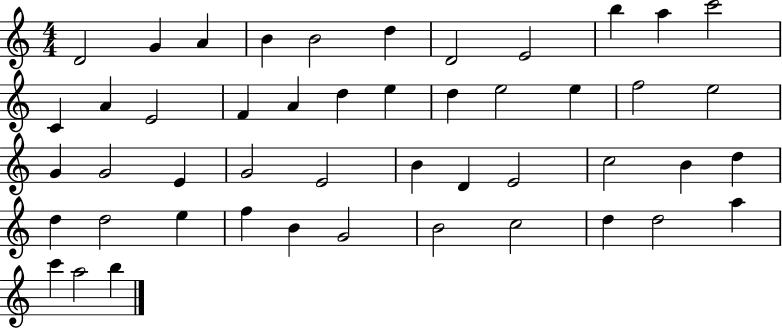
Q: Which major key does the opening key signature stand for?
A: C major